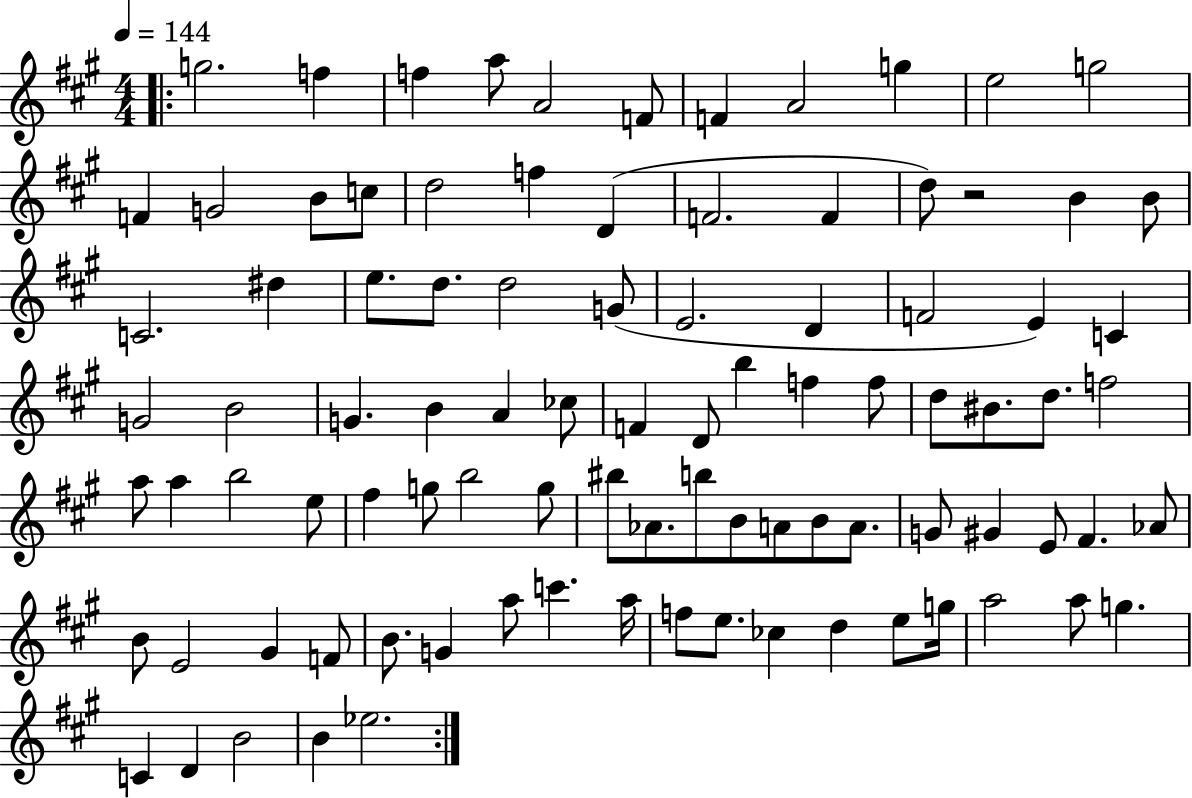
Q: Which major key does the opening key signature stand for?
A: A major